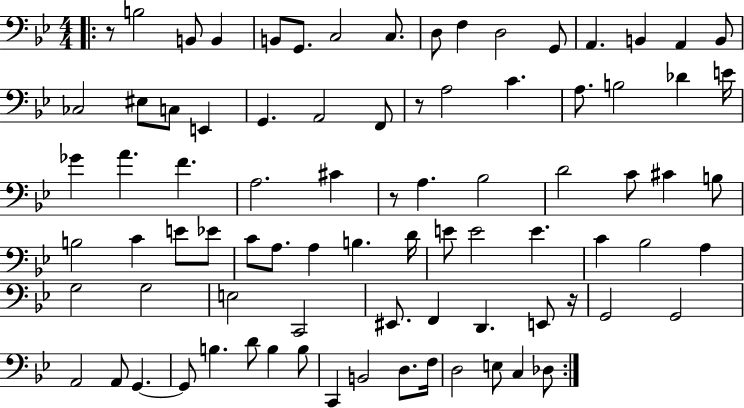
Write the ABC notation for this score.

X:1
T:
M:4/4
L:1/8
K:Bb clef=bass
|: z =B,4 =B,, =B,,2 | =B,, G,,3/2 C,4 C,3/2 | D, F,2 D,4 G,, | A,,3 =B,,2 A,,2 =B,, |
_C,4 ^E, =C, =E,,2 | G,,3 A,,4 F,, | z A,4 C3 | A,3/2 =B,4 _D2 =E/2 |
_G2 A3 F3 | A,6 ^C2 | z A,3 B,4 | D4 C ^C2 =B, |
=B,4 C2 =E _E | C A,3/2 A,2 =B,3 D/2 | =E =E4 =E3 | C2 B,4 A,2 |
G,4 G,4 | =E,4 C,,4 | ^E,,3/2 F,,2 D,,3 =E,, z/2 | G,,4 G,,4 |
A,,4 A,, G,,3- | G,, =B,3 D =B,2 =B, | C,,2 =B,,4 D,3/2 F,/2 | D,4 =E, C,2 _D, :|